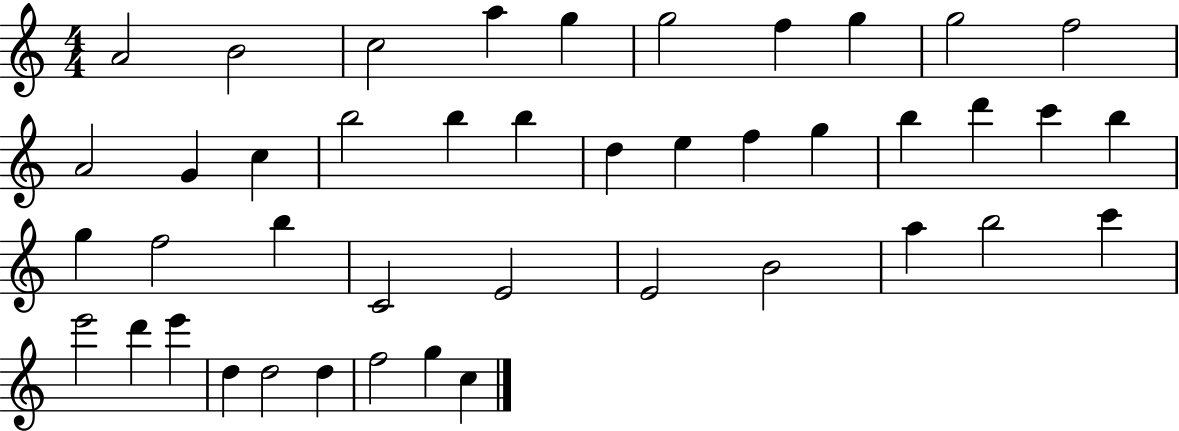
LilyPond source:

{
  \clef treble
  \numericTimeSignature
  \time 4/4
  \key c \major
  a'2 b'2 | c''2 a''4 g''4 | g''2 f''4 g''4 | g''2 f''2 | \break a'2 g'4 c''4 | b''2 b''4 b''4 | d''4 e''4 f''4 g''4 | b''4 d'''4 c'''4 b''4 | \break g''4 f''2 b''4 | c'2 e'2 | e'2 b'2 | a''4 b''2 c'''4 | \break e'''2 d'''4 e'''4 | d''4 d''2 d''4 | f''2 g''4 c''4 | \bar "|."
}